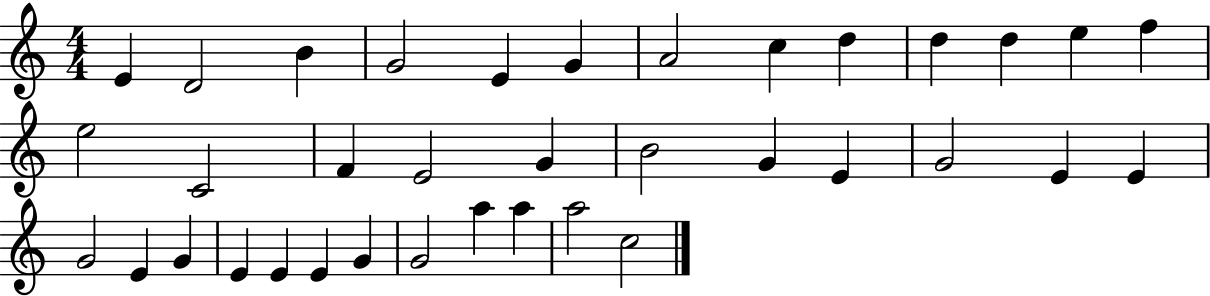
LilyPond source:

{
  \clef treble
  \numericTimeSignature
  \time 4/4
  \key c \major
  e'4 d'2 b'4 | g'2 e'4 g'4 | a'2 c''4 d''4 | d''4 d''4 e''4 f''4 | \break e''2 c'2 | f'4 e'2 g'4 | b'2 g'4 e'4 | g'2 e'4 e'4 | \break g'2 e'4 g'4 | e'4 e'4 e'4 g'4 | g'2 a''4 a''4 | a''2 c''2 | \break \bar "|."
}